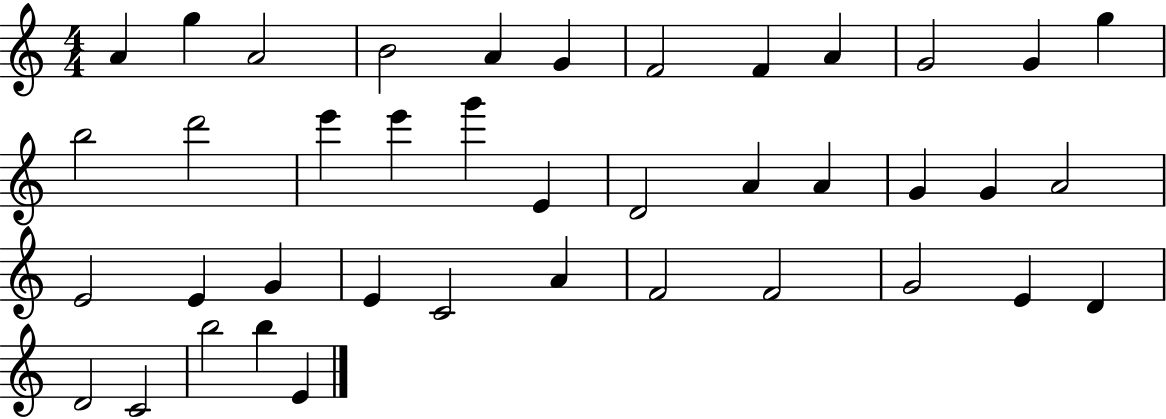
X:1
T:
M:4/4
L:1/8
K:C
A2 g2 A4 | B4 A2 G2 | F4 F2 A2 | G4 G2 g2 |
b4 d'4 | e'2 e'2 g'2 E2 | D4 A2 A2 | G2 G2 A4 |
E4 E2 G2 | E2 C4 A2 | F4 F4 | G4 E2 D2 |
D4 C4 | b4 b2 E2 |]